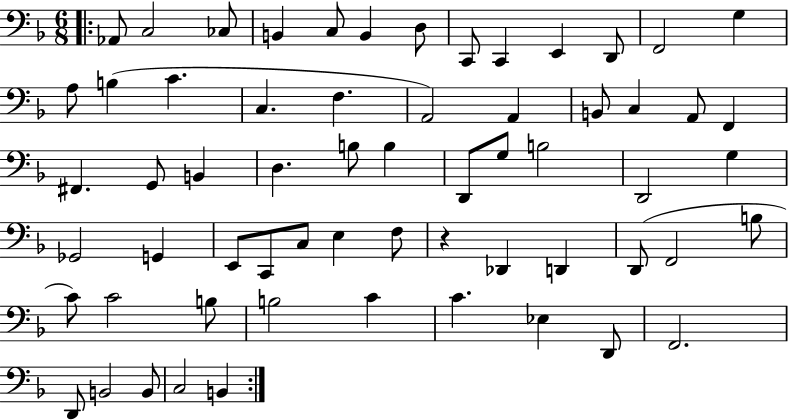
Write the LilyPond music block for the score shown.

{
  \clef bass
  \numericTimeSignature
  \time 6/8
  \key f \major
  \repeat volta 2 { \bar ".|:" aes,8 c2 ces8 | b,4 c8 b,4 d8 | c,8 c,4 e,4 d,8 | f,2 g4 | \break a8 b4( c'4. | c4. f4. | a,2) a,4 | b,8 c4 a,8 f,4 | \break fis,4. g,8 b,4 | d4. b8 b4 | d,8 g8 b2 | d,2 g4 | \break ges,2 g,4 | e,8 c,8 c8 e4 f8 | r4 des,4 d,4 | d,8( f,2 b8 | \break c'8) c'2 b8 | b2 c'4 | c'4. ees4 d,8 | f,2. | \break d,8 b,2 b,8 | c2 b,4 | }
}